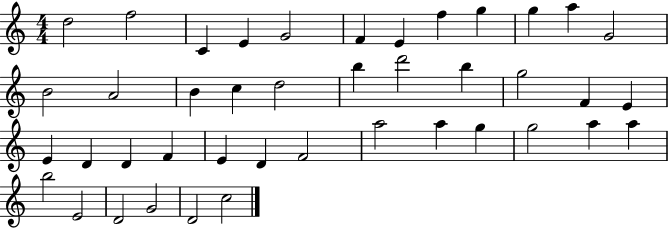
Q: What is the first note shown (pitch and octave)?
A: D5